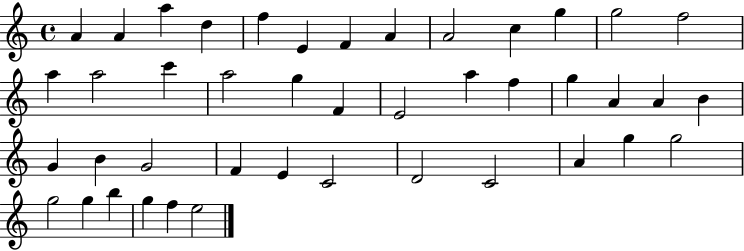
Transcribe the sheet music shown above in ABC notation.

X:1
T:
M:C
L:1/8
K:C
A2 A2 a2 d2 | f2 E2 F2 A2 | A4 c2 g2 | g4 f4 |
a2 a4 c'2 | a4 g2 F2 | E4 a2 f2 | g2 A2 A2 B2 |
G2 B2 G4 | F2 E2 C4 | D4 C4 | A2 g2 g4 |
g4 g2 b2 | g2 f2 e4 |]